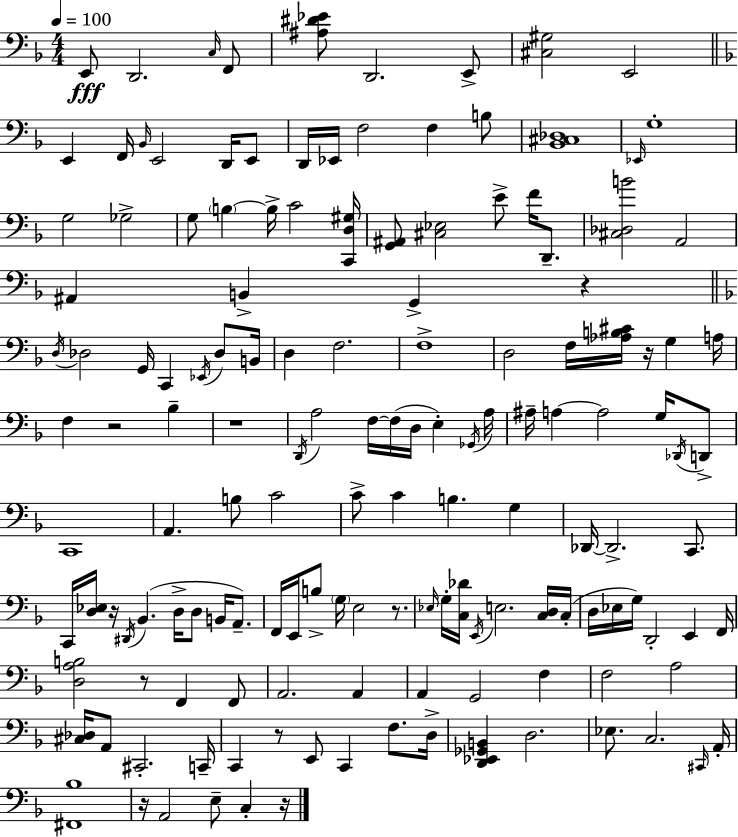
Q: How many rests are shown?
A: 10